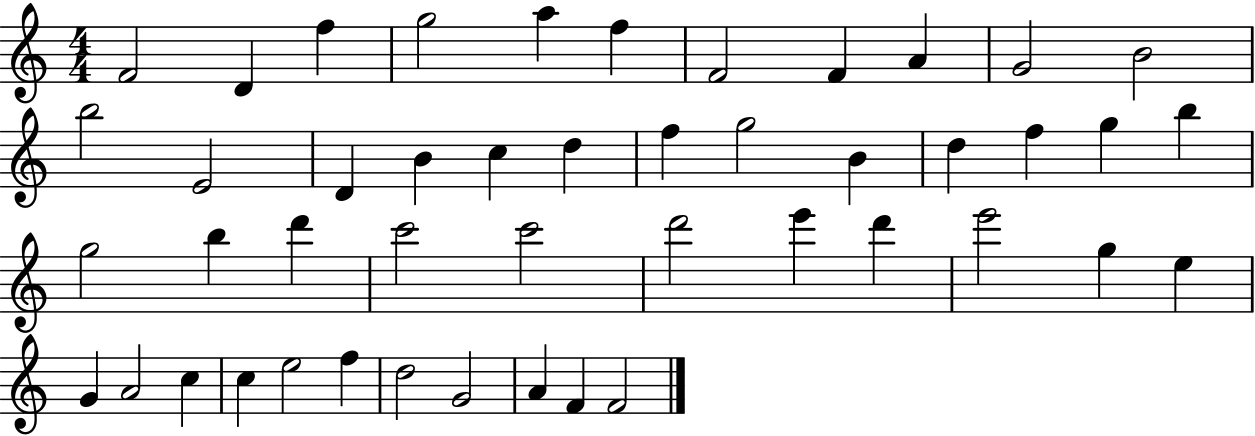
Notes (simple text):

F4/h D4/q F5/q G5/h A5/q F5/q F4/h F4/q A4/q G4/h B4/h B5/h E4/h D4/q B4/q C5/q D5/q F5/q G5/h B4/q D5/q F5/q G5/q B5/q G5/h B5/q D6/q C6/h C6/h D6/h E6/q D6/q E6/h G5/q E5/q G4/q A4/h C5/q C5/q E5/h F5/q D5/h G4/h A4/q F4/q F4/h